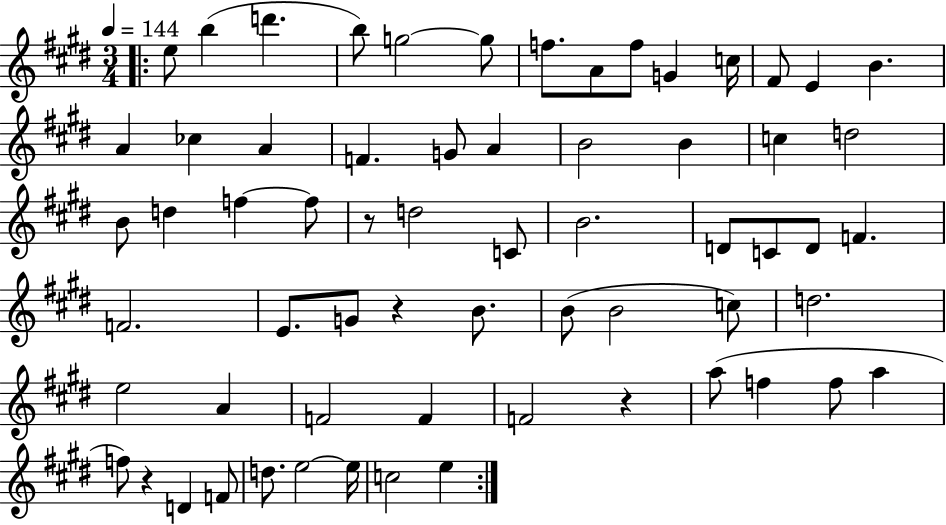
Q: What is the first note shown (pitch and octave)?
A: E5